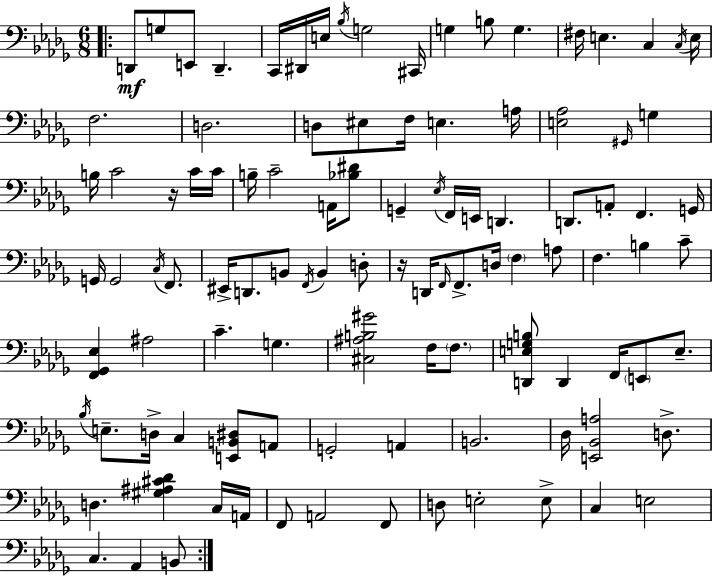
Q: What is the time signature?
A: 6/8